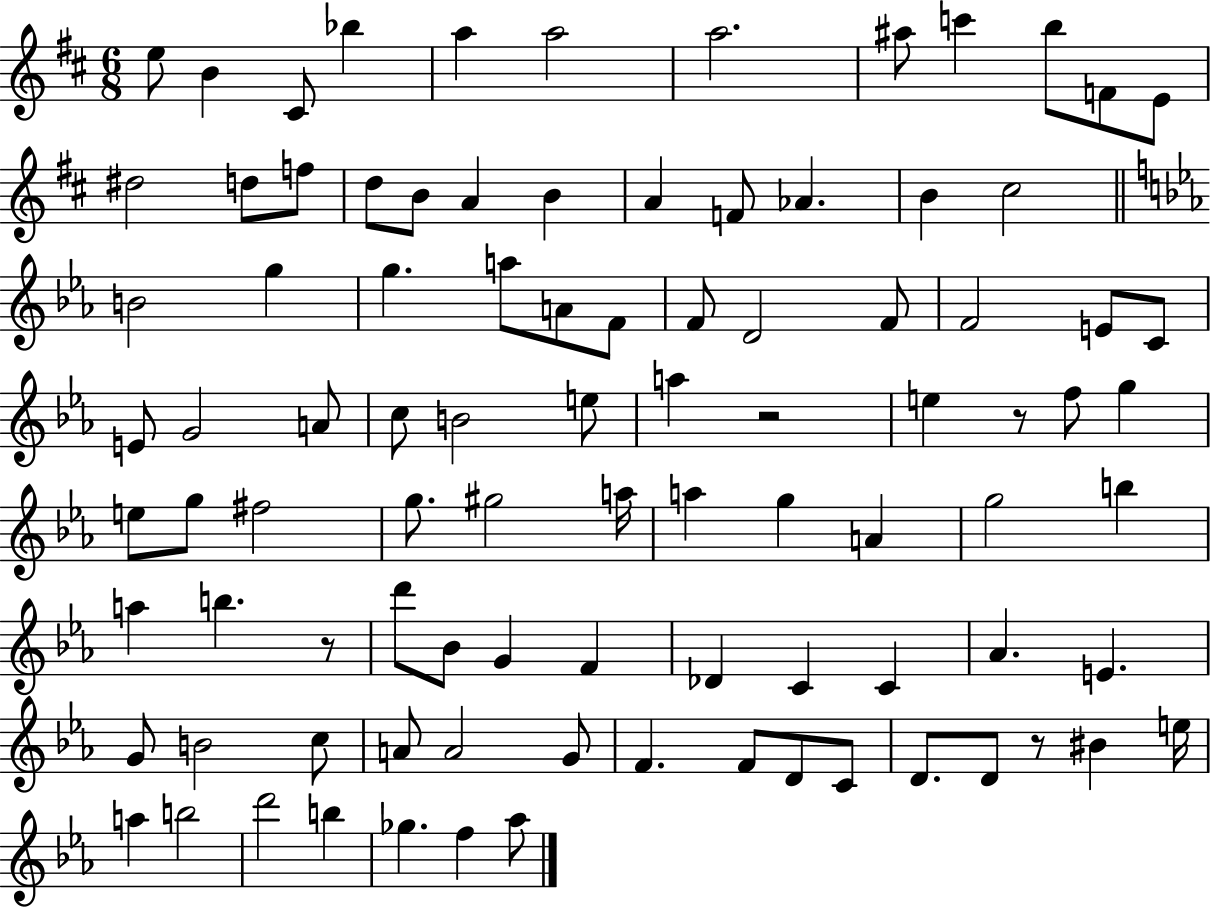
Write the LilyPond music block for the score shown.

{
  \clef treble
  \numericTimeSignature
  \time 6/8
  \key d \major
  e''8 b'4 cis'8 bes''4 | a''4 a''2 | a''2. | ais''8 c'''4 b''8 f'8 e'8 | \break dis''2 d''8 f''8 | d''8 b'8 a'4 b'4 | a'4 f'8 aes'4. | b'4 cis''2 | \break \bar "||" \break \key c \minor b'2 g''4 | g''4. a''8 a'8 f'8 | f'8 d'2 f'8 | f'2 e'8 c'8 | \break e'8 g'2 a'8 | c''8 b'2 e''8 | a''4 r2 | e''4 r8 f''8 g''4 | \break e''8 g''8 fis''2 | g''8. gis''2 a''16 | a''4 g''4 a'4 | g''2 b''4 | \break a''4 b''4. r8 | d'''8 bes'8 g'4 f'4 | des'4 c'4 c'4 | aes'4. e'4. | \break g'8 b'2 c''8 | a'8 a'2 g'8 | f'4. f'8 d'8 c'8 | d'8. d'8 r8 bis'4 e''16 | \break a''4 b''2 | d'''2 b''4 | ges''4. f''4 aes''8 | \bar "|."
}